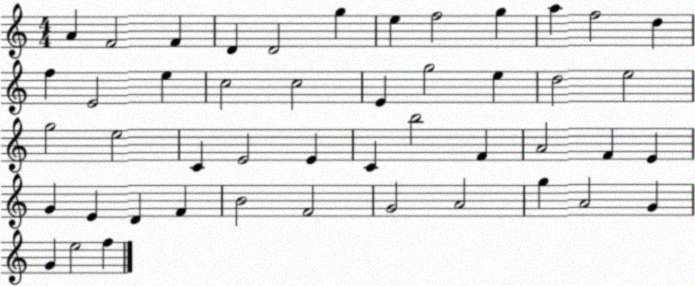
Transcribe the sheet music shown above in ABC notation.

X:1
T:
M:4/4
L:1/8
K:C
A2 F4 F2 | D2 D4 g2 | e2 f4 g2 | a2 f4 d2 |
f2 E4 e2 | c4 c4 | E2 g4 e2 | d4 e4 |
g4 e4 | C2 E4 E2 | C2 b4 F2 | A4 F2 E2 |
G2 E2 D2 F2 | B4 F4 | G4 A4 | g2 A4 G2 |
G2 e4 f2 |]